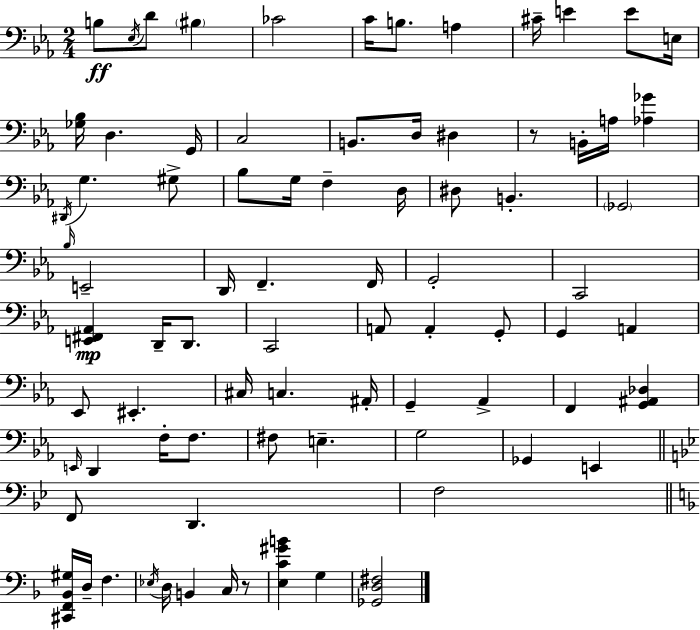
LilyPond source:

{
  \clef bass
  \numericTimeSignature
  \time 2/4
  \key c \minor
  b8\ff \acciaccatura { ees16 } d'8 \parenthesize bis4 | ces'2 | c'16 b8. a4 | cis'16-- e'4 e'8 e16 | \break <ges bes>16 d4. g,16 | c2 | b,8. d16 dis4 | r8 b,16-. a16 <aes ges'>4 | \break \acciaccatura { dis,16 } g4. gis8-> | bes8 g16 f4-- d16 | dis8 b,4.-. | \parenthesize ges,2 | \break \grace { bes16 } e,2-- | d,16 f,4.-- f,16 | g,2-. | c,2 | \break <e, fis, aes,>4\mp d,16-- d,8. | c,2 | a,8 a,4-. g,8-. | g,4 a,4 | \break ees,8 eis,4.-. | cis16 c4. ais,16-. | g,4-- aes,4-> | f,4 <g, ais, des>4 | \break \grace { e,16 } d,4 f16-. f8. | fis8 e4.-- | g2 | ges,4 e,4 | \break \bar "||" \break \key g \minor f,8 d,4. | f2 | \bar "||" \break \key f \major <cis, f, bes, gis>16 d16-- f4. | \acciaccatura { ees16 } d16 b,4 c16 r8 | <e c' gis' b'>4 g4 | <ges, d fis>2 | \break \bar "|."
}